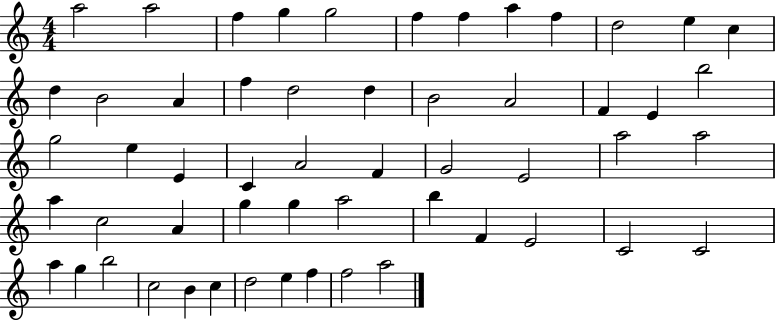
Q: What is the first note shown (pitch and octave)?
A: A5